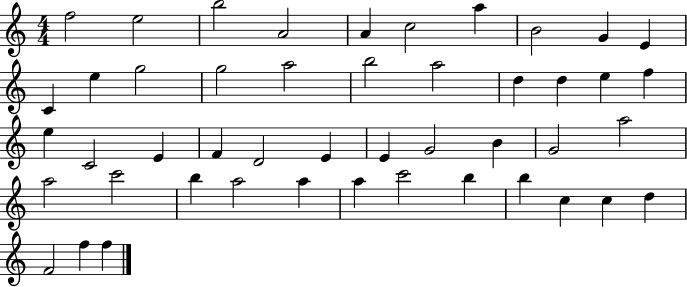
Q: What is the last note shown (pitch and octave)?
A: F5